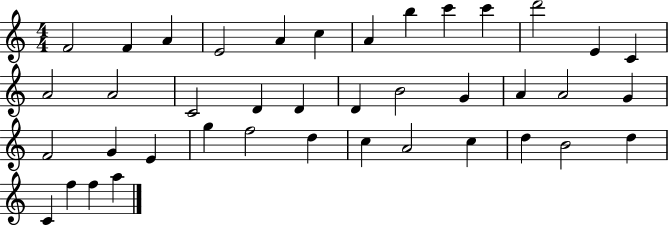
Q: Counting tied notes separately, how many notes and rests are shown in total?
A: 40